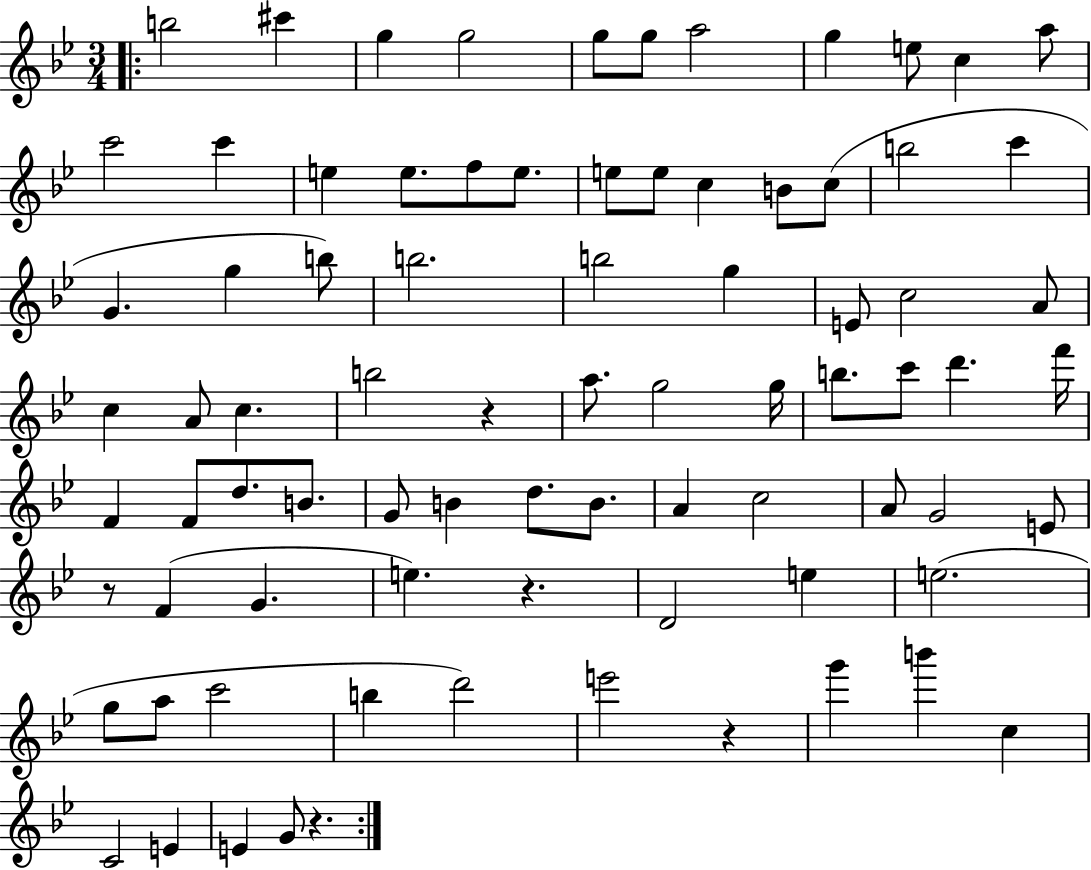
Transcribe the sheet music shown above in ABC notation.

X:1
T:
M:3/4
L:1/8
K:Bb
|: =b4 ^c'2 | g2 g4 | g g a4 | g2 =e c2 a |
c'4 c'2 | =e2 =e3/2 f =e3/2 | =e =e c2 =B (c | =b4 c'2 |
G3 g2 =b) | =b6 | =b4 g2 | =E c4 A |
c2 A c3 | =b4 z2 | a3/2 g4 g/2 | =b3/2 c' d'3 f'/2 |
F2 F d3/2 =B3/2 | G =B2 d3/2 =B3/2 | A2 c4 | A G4 =E |
z (F2 G3 | =e3) z3 | D4 =e2 | (=e6 |
g a c'4 | =b2 d'4) | =e'4 z2 | g'2 =b'2 c2 |
C4 =E2 | =E2 G z3 :|